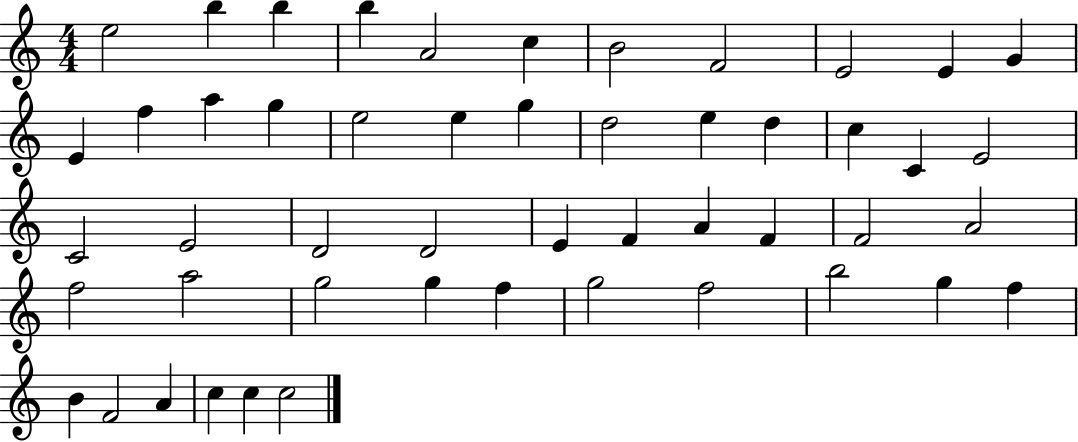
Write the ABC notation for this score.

X:1
T:
M:4/4
L:1/8
K:C
e4 b2 b2 | b2 A4 c2 | B4 F4 | E4 E2 G2 |
E2 f2 a2 g2 | e4 e2 g2 | d4 e2 d2 | c2 C2 E4 |
C4 E4 | D4 D4 | E2 F2 A2 F2 | F4 A4 |
f4 a4 | g4 g2 f2 | g4 f4 | b4 g2 f2 |
B2 F4 A2 | c2 c2 c4 |]